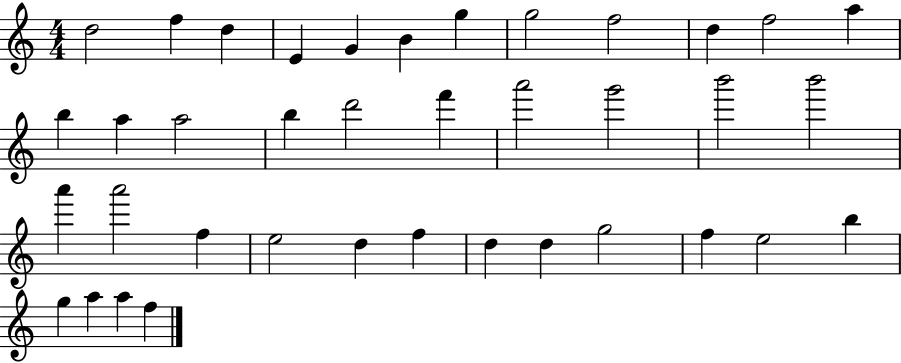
X:1
T:
M:4/4
L:1/8
K:C
d4 f2 d2 | E2 G2 B2 g2 | g4 f4 | d2 f4 a2 |
b2 a2 a4 | b2 d'4 f'2 | a'4 g'4 | b'4 b'4 |
a'2 a'4 f2 | e4 d2 f2 | d2 d2 g4 | f2 e4 b2 |
g2 a2 a2 f2 |]